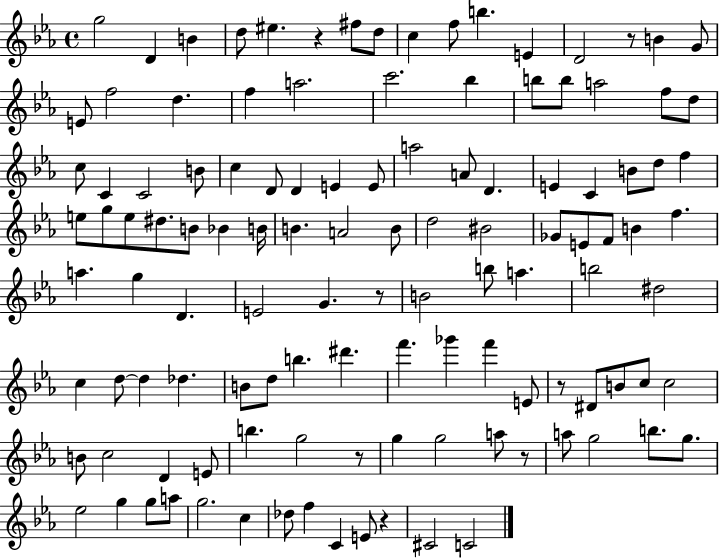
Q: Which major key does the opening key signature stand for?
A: Eb major